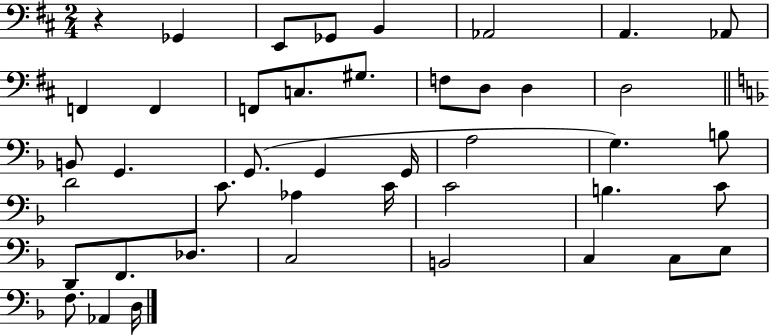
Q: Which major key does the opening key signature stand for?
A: D major